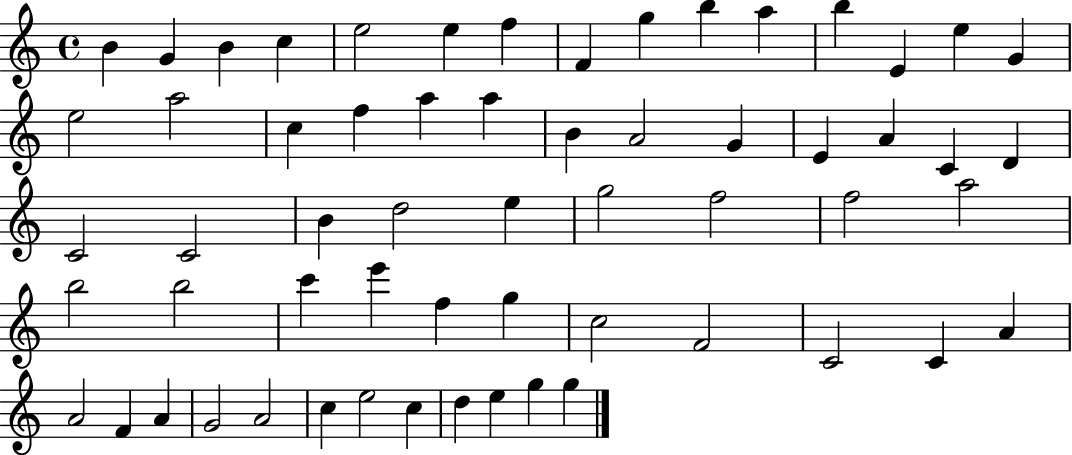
B4/q G4/q B4/q C5/q E5/h E5/q F5/q F4/q G5/q B5/q A5/q B5/q E4/q E5/q G4/q E5/h A5/h C5/q F5/q A5/q A5/q B4/q A4/h G4/q E4/q A4/q C4/q D4/q C4/h C4/h B4/q D5/h E5/q G5/h F5/h F5/h A5/h B5/h B5/h C6/q E6/q F5/q G5/q C5/h F4/h C4/h C4/q A4/q A4/h F4/q A4/q G4/h A4/h C5/q E5/h C5/q D5/q E5/q G5/q G5/q